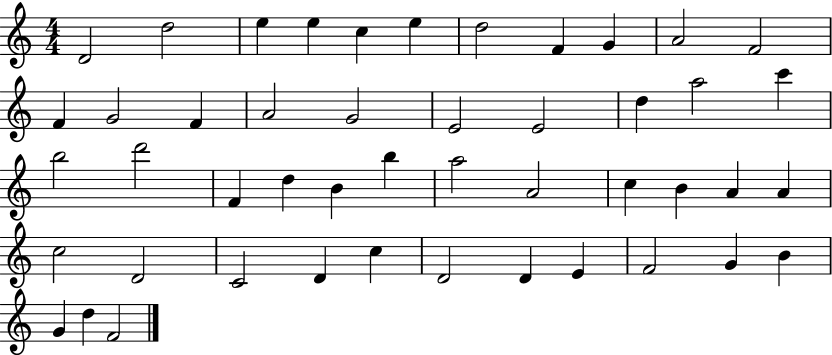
{
  \clef treble
  \numericTimeSignature
  \time 4/4
  \key c \major
  d'2 d''2 | e''4 e''4 c''4 e''4 | d''2 f'4 g'4 | a'2 f'2 | \break f'4 g'2 f'4 | a'2 g'2 | e'2 e'2 | d''4 a''2 c'''4 | \break b''2 d'''2 | f'4 d''4 b'4 b''4 | a''2 a'2 | c''4 b'4 a'4 a'4 | \break c''2 d'2 | c'2 d'4 c''4 | d'2 d'4 e'4 | f'2 g'4 b'4 | \break g'4 d''4 f'2 | \bar "|."
}